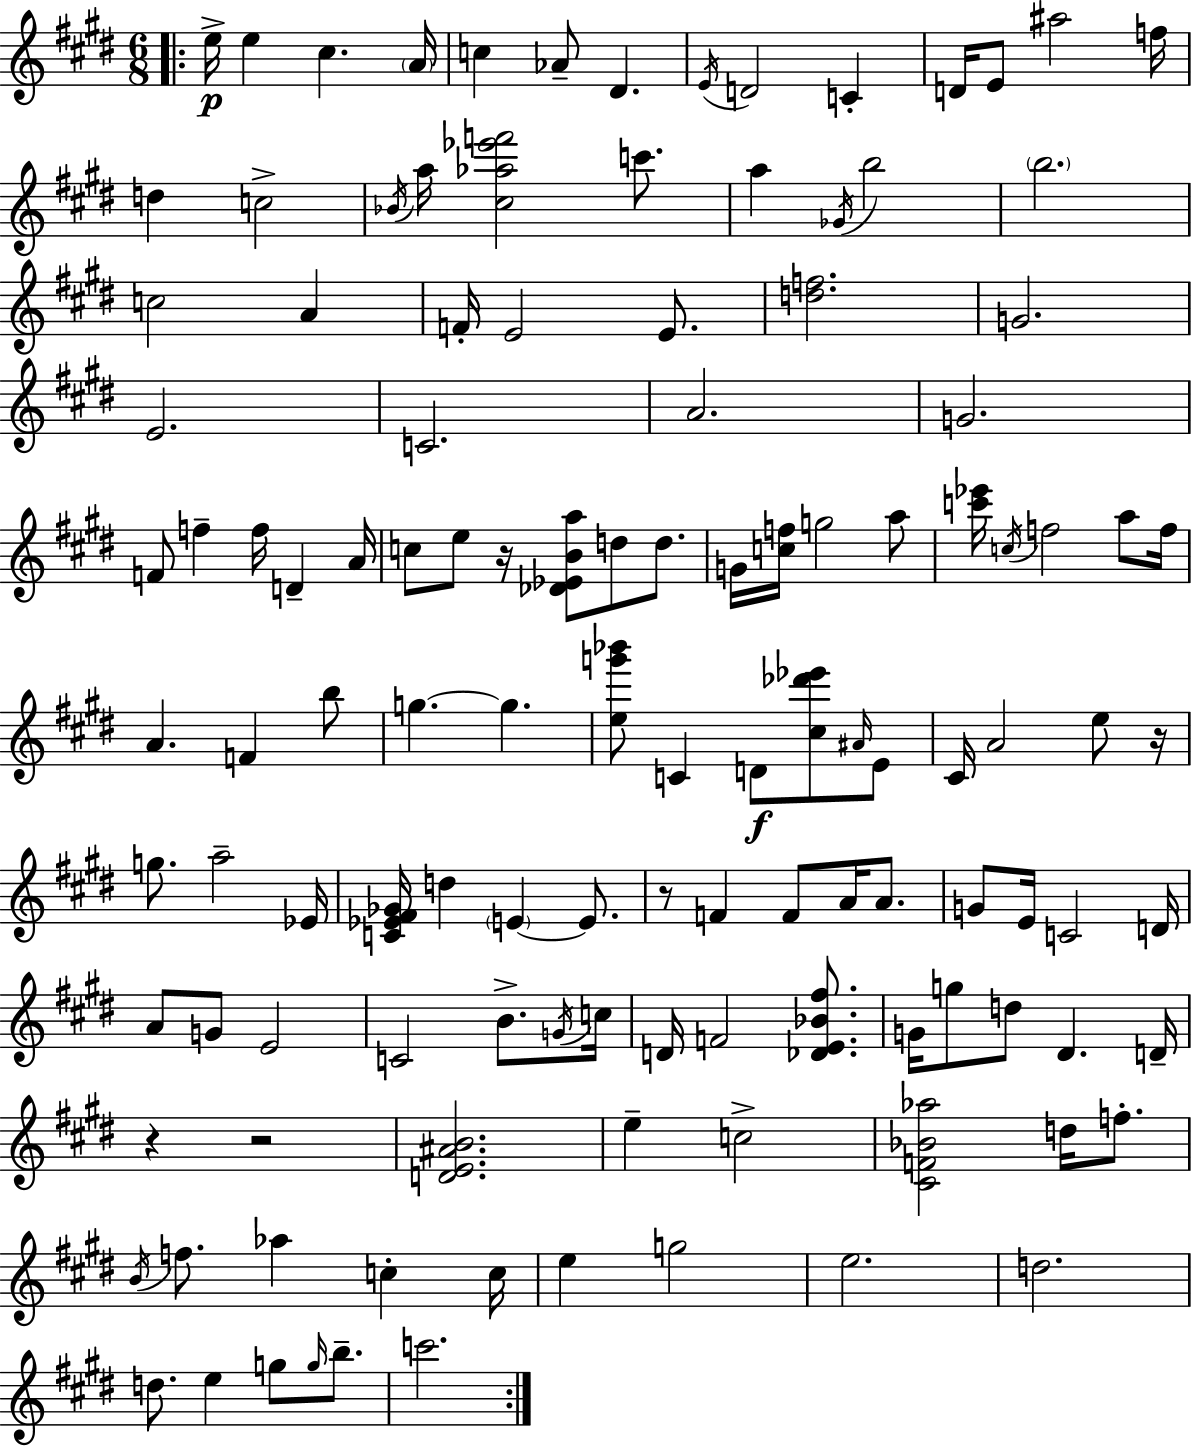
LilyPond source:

{
  \clef treble
  \numericTimeSignature
  \time 6/8
  \key e \major
  \repeat volta 2 { \bar ".|:" e''16->\p e''4 cis''4. \parenthesize a'16 | c''4 aes'8-- dis'4. | \acciaccatura { e'16 } d'2 c'4-. | d'16 e'8 ais''2 f''16 | \break d''4 c''2-> | \acciaccatura { bes'16 } a''16 <cis'' aes'' ees''' f'''>2 c'''8. | a''4 \acciaccatura { ges'16 } b''2 | \parenthesize b''2. | \break c''2 a'4 | f'16-. e'2 e'8. | <d'' f''>2. | g'2. | \break e'2. | c'2. | a'2. | g'2. | \break f'8 f''4-- f''16 d'4-- a'16 | c''8 e''8 r16 <des' ees' b' a''>8 d''8 d''8. | g'16 <c'' f''>16 g''2 a''8 | <c''' ees'''>16 \acciaccatura { c''16 } f''2 a''8 f''16 | \break a'4. f'4 b''8 | g''4.~ g''4. | <e'' g''' bes'''>8 c'4 d'8\f <cis'' des''' ees'''>8 \grace { ais'16 } e'8 | cis'16 a'2 e''8 r16 | \break g''8. a''2-- ees'16 | <c' ees' fis' ges'>16 d''4 \parenthesize e'4~ e'8. | r8 f'4 f'8 a'16 a'8. | g'8 e'16 c'2 d'16 | \break a'8 g'8 e'2 | c'2 b'8.-> \acciaccatura { g'16 } c''16 | d'16 f'2 <des' e' bes' fis''>8. | g'16 g''8 d''8 dis'4. d'16-- | \break r4 r2 | <d' e' ais' b'>2. | e''4-- c''2-> | <cis' f' bes' aes''>2 d''16 f''8.-. | \break \acciaccatura { b'16 } f''8. aes''4 c''4-. c''16 | e''4 g''2 | e''2. | d''2. | \break d''8. e''4 g''8 \grace { g''16 } b''8.-- | c'''2. | }
}